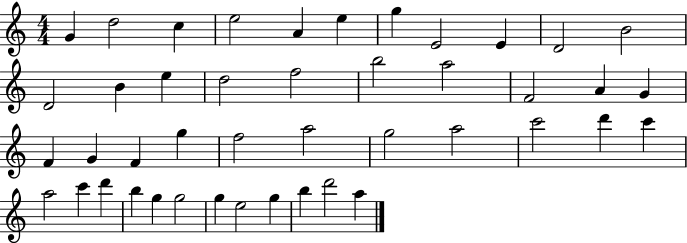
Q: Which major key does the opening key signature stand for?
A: C major